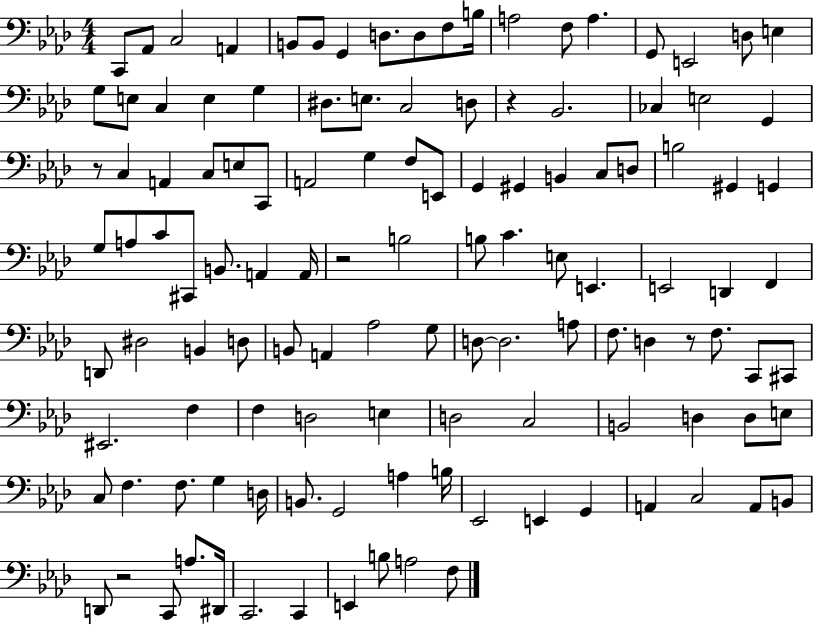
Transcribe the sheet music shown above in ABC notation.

X:1
T:
M:4/4
L:1/8
K:Ab clef=bass
C,, A,, C,4 =A,,2 | =B,, =B,, G,,2 =D,3/2 =D, F, =B,/2 | =A,4 F, =A,3 | G,, =E,,4 =D, =E,2 |
G, =E, C,2 =E,2 G,2 | ^D,3/2 =E,3/2 C,4 =D, | z2 B,,6 | _C,2 =E,4 G,,2 |
z C,2 =A,,2 C, =E, C,, | =A,,4 G,2 F, =E,, | G,,2 ^G,,2 =B,,2 C, =D, | =B,4 ^G,,2 =G,,2 |
G, =A, C ^C,, =B,,3/2 =A,,2 =A,,/2 | z4 =B,4 | =B, C3 =E, =E,,3 | =E,,4 =D,,2 F,,2 |
=D,, ^D,4 =B,,2 =D, | =B,, =A,,2 _A,4 G, | =D,- =D,6 =A, | F,3/2 =D,2 z F,3/2 C,, ^C,, |
^E,,6 F,2 | F,2 =D,4 =E,2 | =D,4 C,4 | =B,,4 =D,2 =D, =E, |
C, F,3 F,3/2 G,2 =D,/2 | =B,,3/2 G,,4 =A,2 =B,/2 | E,,4 =E,,2 G,,2 | =A,,2 C,4 =A,, =B,, |
=D,, z4 C,, =A,3/2 ^D,,/2 | C,,6 C,,2 | =E,,2 =B, =A,4 F, |]